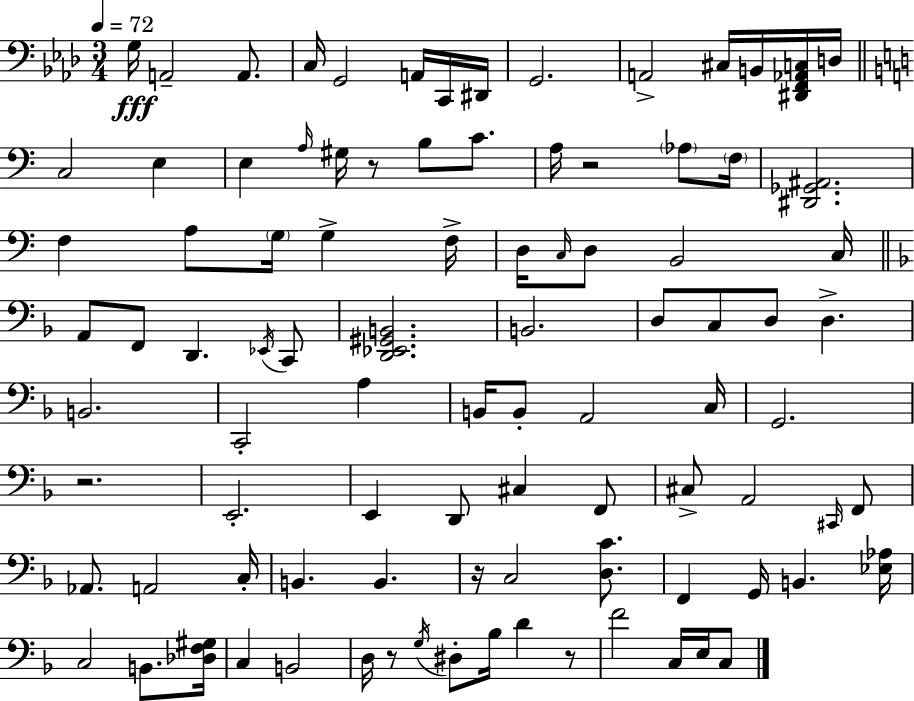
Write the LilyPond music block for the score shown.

{
  \clef bass
  \numericTimeSignature
  \time 3/4
  \key aes \major
  \tempo 4 = 72
  g16\fff a,2-- a,8. | c16 g,2 a,16 c,16 dis,16 | g,2. | a,2-> cis16 b,16 <dis, f, aes, c>16 d16 | \break \bar "||" \break \key a \minor c2 e4 | e4 \grace { a16 } gis16 r8 b8 c'8. | a16 r2 \parenthesize aes8 \parenthesize f16 | <dis, ges, ais,>2. | \break f4 a8 \parenthesize g16 g4-> f16-> | d16 \grace { c16 } d8 b,2 c16 | \bar "||" \break \key f \major a,8 f,8 d,4. \acciaccatura { ees,16 } c,8 | <d, ees, gis, b,>2. | b,2. | d8 c8 d8 d4.-> | \break b,2. | c,2-. a4 | b,16 b,8-. a,2 c16 | g,2. | \break r2. | e,2.-. | e,4 d,8 cis4 f,8 | cis8-> a,2 \grace { cis,16 } f,8 | \break aes,8. a,2 c16-. | b,4. b,4. | r16 c2 <d c'>8. | f,4 g,16 b,4. <ees aes>16 | \break c2 b,8. <des f gis>16 | c4 b,2 | d16 r8 \acciaccatura { g16 } dis8-. bes16 d'4 r8 | f'2 c16 e16 c8 | \break \bar "|."
}